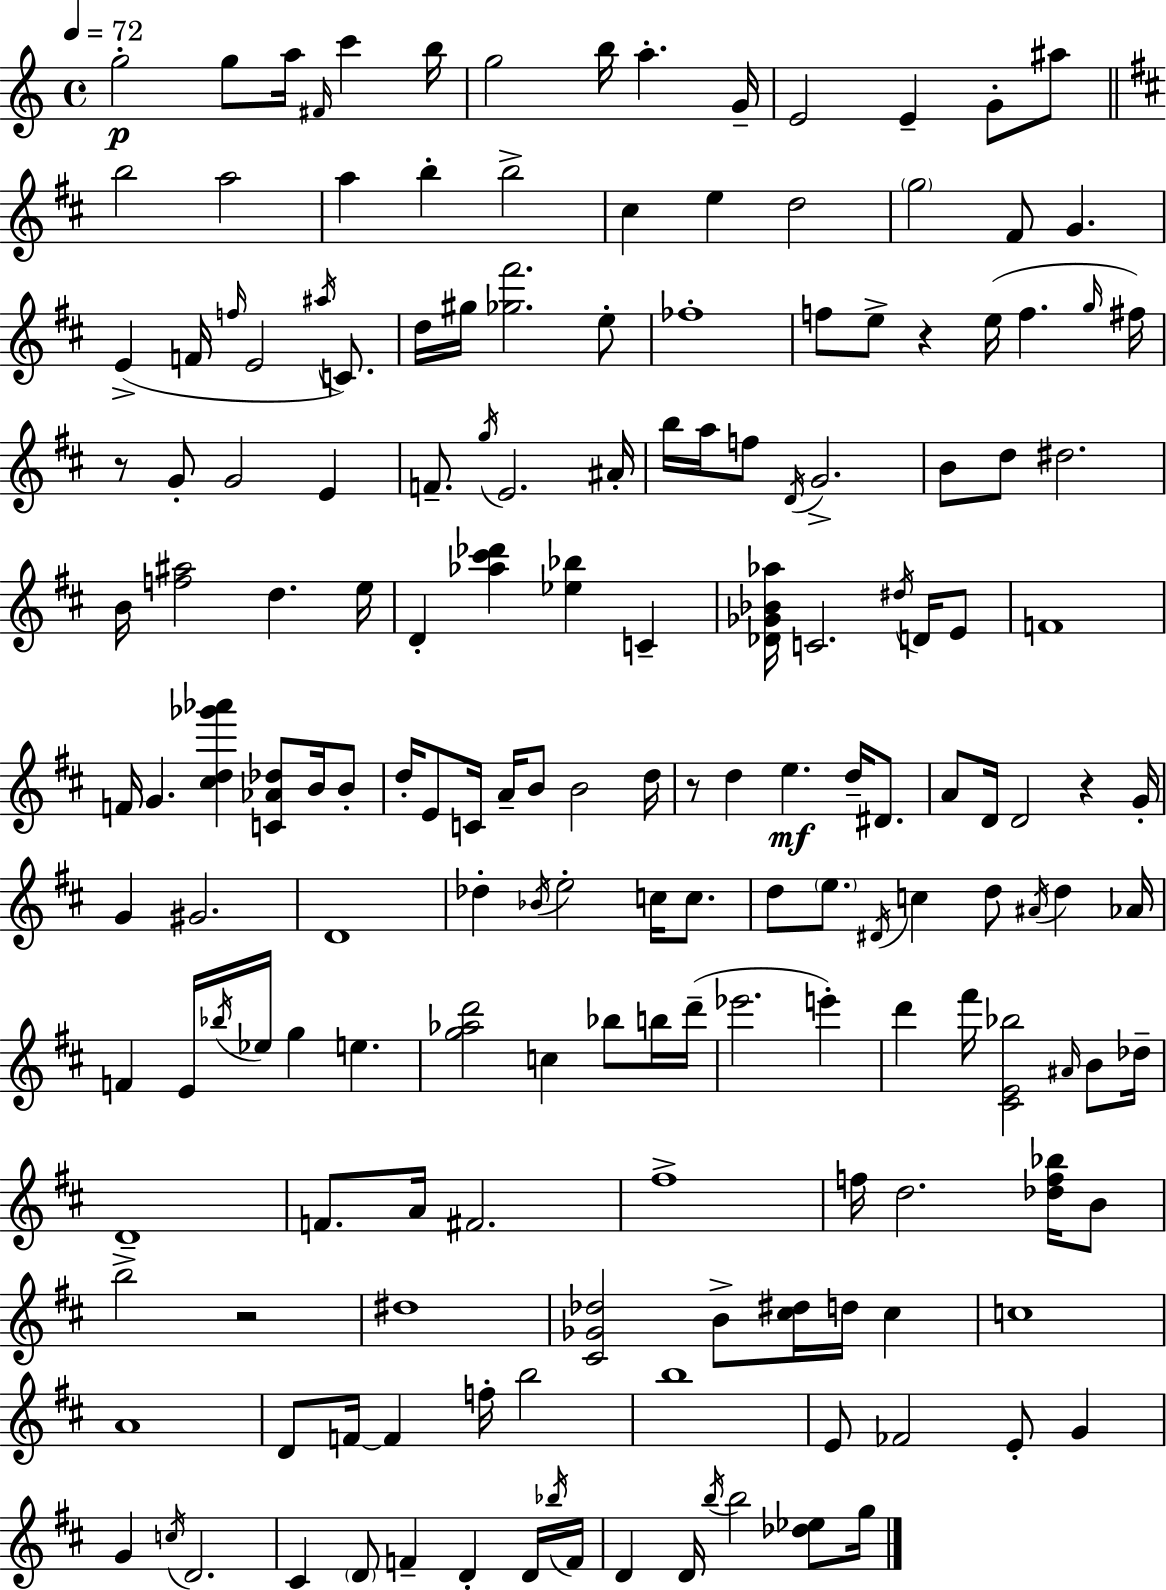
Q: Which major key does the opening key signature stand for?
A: C major